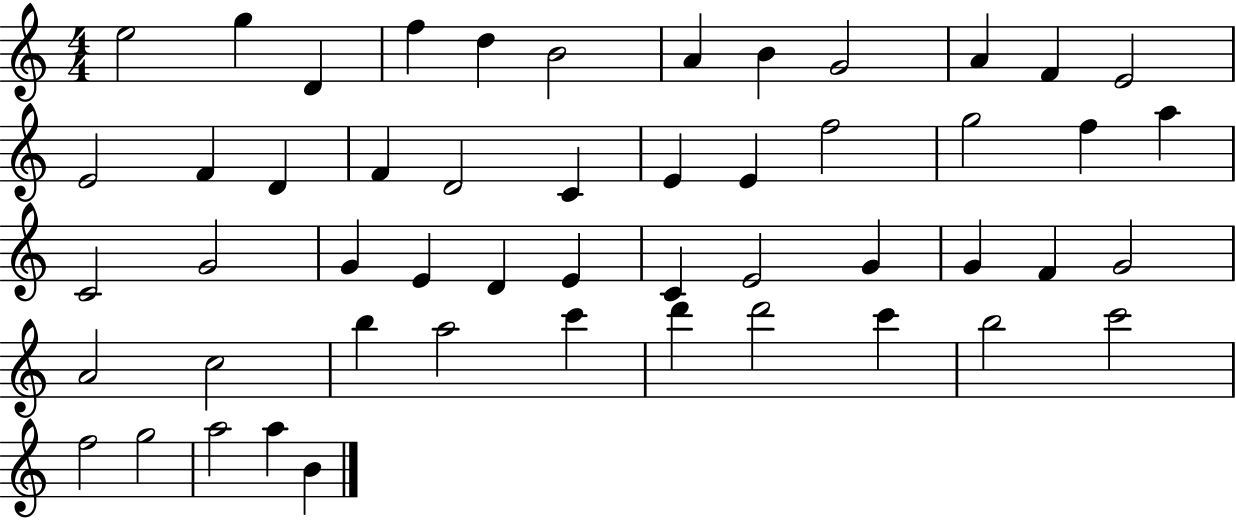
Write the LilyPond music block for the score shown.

{
  \clef treble
  \numericTimeSignature
  \time 4/4
  \key c \major
  e''2 g''4 d'4 | f''4 d''4 b'2 | a'4 b'4 g'2 | a'4 f'4 e'2 | \break e'2 f'4 d'4 | f'4 d'2 c'4 | e'4 e'4 f''2 | g''2 f''4 a''4 | \break c'2 g'2 | g'4 e'4 d'4 e'4 | c'4 e'2 g'4 | g'4 f'4 g'2 | \break a'2 c''2 | b''4 a''2 c'''4 | d'''4 d'''2 c'''4 | b''2 c'''2 | \break f''2 g''2 | a''2 a''4 b'4 | \bar "|."
}